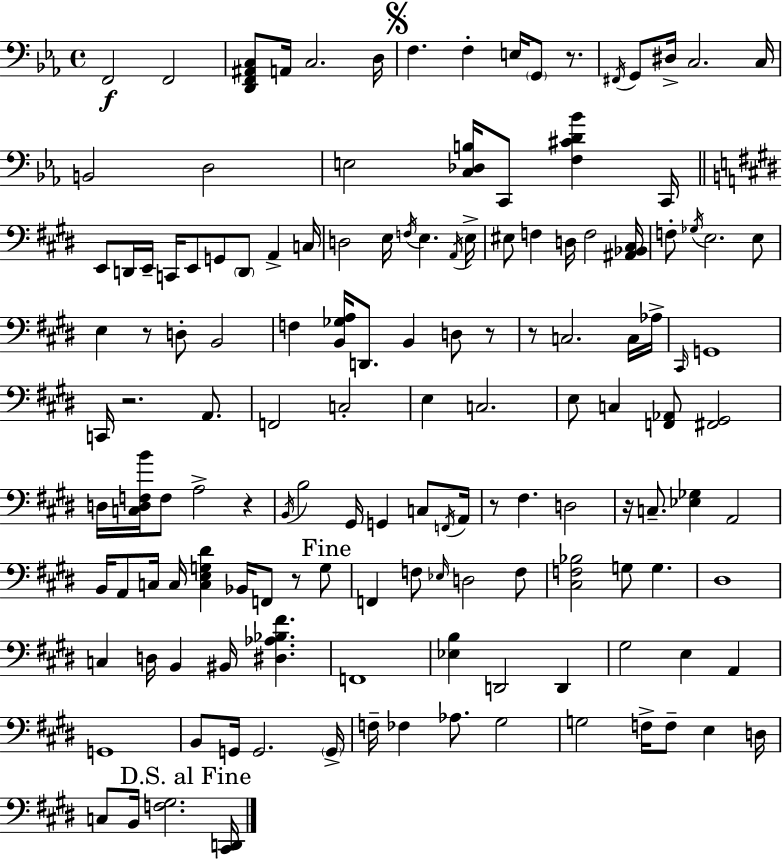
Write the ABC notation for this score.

X:1
T:
M:C
L:1/8
K:Cm clef=bass
!f!F,,4 F,,4 | [D,,F,,^A,,C,] =A,,/2 C,6 D,/2 !segno!| F,3 .F,2 =E,/2 G,, z3/2 | {/^F,,/2} G,, !accent!^D,/2 C,6 C,/2 |
=B,,4 D,4 | =E,4 [C,_D,=B,]/2 C,, [F,^C=D_B]2 =C,,/2 ||
K:E clef=bass
E,, =D,,/2 !tenuto!E,,/2 =C,,/2 E,, =G,, =D,, !accent!A,,2 =C,/2 | =D,4 E,/2 {/=F,/2} E,3 {/A,,/2} !accent!E,/2 | ^E, =F,2 =D,/2 =F,4 [^A,,_B,,C,]/2 | .=F, {/_G,/2} E,6 E, |
E,2 z .=D, B,,4 | =F,2 [B,,_G,A,]/2 =D,,3/2 B,,2 =D, z | z =C,6 =C,/2 !accent!_A,/2 | {C,,/2} =G,,8 |
=C,,/2 z6 A,,3/2 | =F,,4 .=C,4 | E,2 =C,6 | E, =C,2 [=F,,_A,,] [^F,,G,,]4 |
=D,/2 [=C,=D,=F,B]/2 =F, !accent!A,4 z2 | {/B,,/2} B,4 G,,/2 =G,,2 =C, {/=F,,/2} A,,/2 | z F,3 =D,4 | z/2 !tenuto!=C,3/2 [_E,_G,]2 A,,4 |
B,,/2 A,, =C,/2 =C,/2 [=C,E,=G,D]2 _B,,/2 =F,, z =G, "^Fine"| =F,,2 =F, {_E,/2} =D,4 =F, | [C,=F,_B,]4 =G, =G,3 | D,8 |
=C,2 =D,/2 B,,2 ^B,,/2 [^D,_A,_B,F]3 | =F,,8 | [_E,B,]2 =D,,4 =D,,2 | G,4 E,2 A,,2 |
=G,,8 | B,, =G,,/2 =G,,6 !accent!=G,,/2 | !tenuto!=F,/2 _F,2 _A,3/2 G,4 | =G,4 !accent!=F,/2 !tenuto!=F, E,2 =D,/2 |
=C, B,,/2 [=F,G,]6 [^C,,=D,,]/2 "^D.S. al Fine"|]